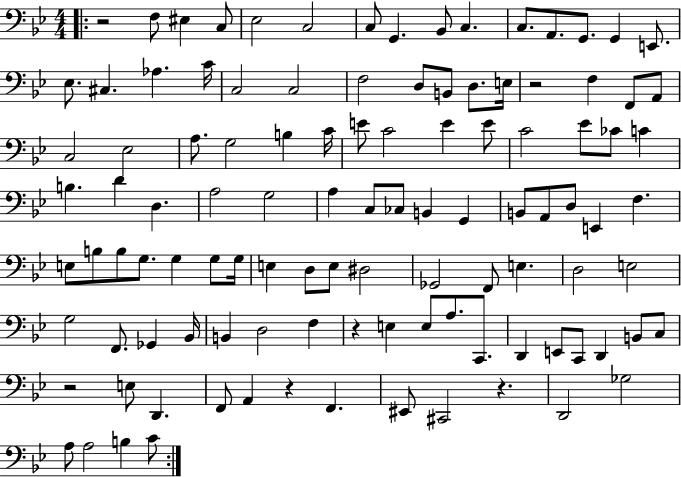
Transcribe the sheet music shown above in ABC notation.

X:1
T:
M:4/4
L:1/8
K:Bb clef=bass
|: z4 F, ^E,2 C, | E,4 C,4 | C, G,,3 B,, C,3 | C,3/2 A,,3/2 G,,3/2 G,,2 =E,,3/2 |
E,3/2 ^C,3 _A,3 =C/2 | C,4 C,4 | F,4 D, =B,, D,3/2 =E,/2 | z4 F,2 F,, A,, |
C,4 E,4 | A,3/2 G,4 =B,2 C/2 | =E C4 =E2 =E | C4 E _C =C2 |
=B,3 D2 D,3 | A,4 G,4 | A,2 C, _C, =B,,2 G,,2 | =B,, A,, D, =E,,2 F,3 |
=E, =B, =B, G,3/2 G,2 G, G,/2 | =E,2 D, =E, ^D,4 | _G,,4 F,, =E,3 | D,4 =E,4 |
G,4 F,,3/2 _G,,2 B,,/2 | =B,,2 D,4 F,2 | z2 =E,2 =E, A,3/2 C,,3/2 | D,,2 =E,, C,, D,,2 =B,, C, |
z4 =E, D,,3 | F,, A,,2 z2 F,,3 | ^E,, ^C,,4 z3 | D,,4 _G,4 |
A, A,4 =B,2 C :|